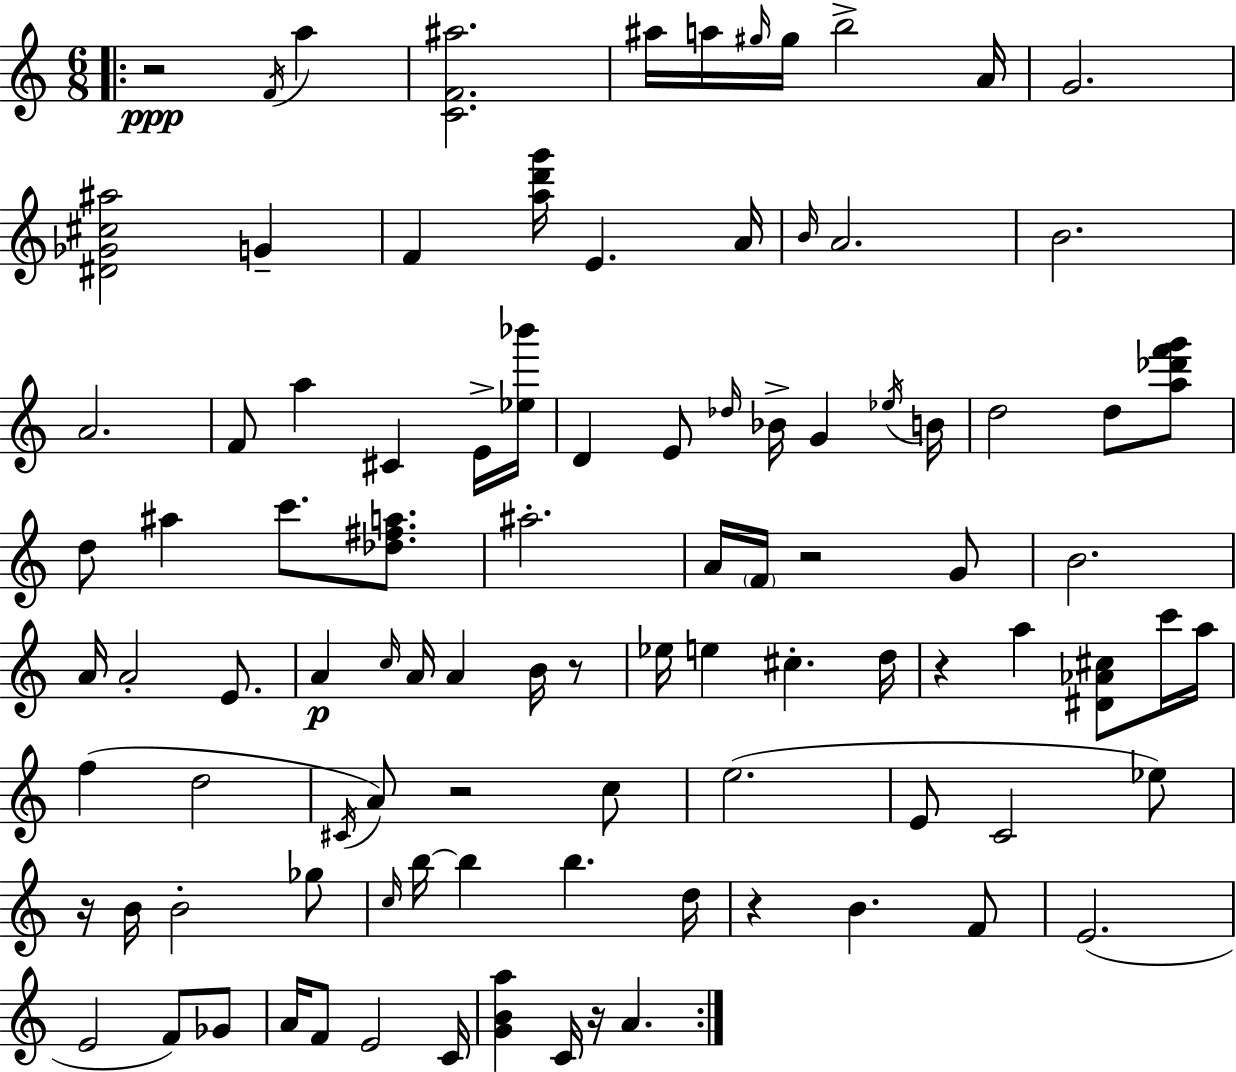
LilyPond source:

{
  \clef treble
  \numericTimeSignature
  \time 6/8
  \key a \minor
  \repeat volta 2 { \bar ".|:" r2\ppp \acciaccatura { f'16 } a''4 | <c' f' ais''>2. | ais''16 a''16 \grace { gis''16 } gis''16 b''2-> a'16 | g'2. | \break <dis' ges' cis'' ais''>2 g'4-- | f'4 <a'' d''' g'''>16 e'4. a'16 | \grace { b'16 } a'2. | b'2. | \break a'2. | f'8 a''4 cis'4 e'16-> <ees'' bes'''>16 | d'4 e'8 \grace { des''16 } bes'16-> g'4 \acciaccatura { ees''16 } b'16 | d''2 d''8 <a'' des''' f''' g'''>8 | \break d''8 ais''4 c'''8. <des'' fis'' a''>8. | ais''2.-. | a'16 \parenthesize f'16 r2 g'8 | b'2. | \break a'16 a'2-. e'8. | a'4\p \grace { c''16 } a'16 a'4 b'16 r8 | ees''16 e''4 cis''4.-. d''16 | r4 a''4 <dis' aes' cis''>8 c'''16 a''16 | \break f''4( d''2 | \acciaccatura { cis'16 } a'8) r2 c''8 | e''2.( | e'8 c'2 ees''8) | \break r16 b'16 b'2-. ges''8 | \grace { c''16 } b''16~ b''4 b''4. d''16 | r4 b'4. f'8 | e'2.( | \break e'2 f'8) ges'8 | a'16 f'8 e'2 c'16 | <g' b' a''>4 c'16 r16 a'4. | }
}